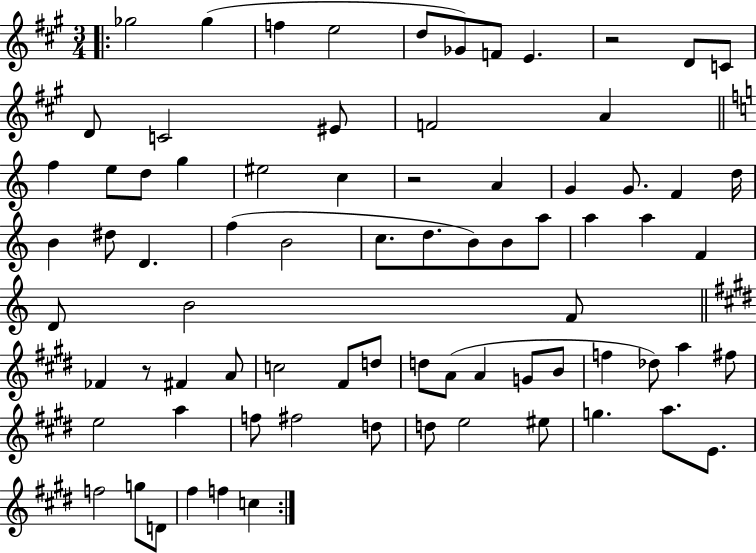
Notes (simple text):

Gb5/h Gb5/q F5/q E5/h D5/e Gb4/e F4/e E4/q. R/h D4/e C4/e D4/e C4/h E#4/e F4/h A4/q F5/q E5/e D5/e G5/q E#5/h C5/q R/h A4/q G4/q G4/e. F4/q D5/s B4/q D#5/e D4/q. F5/q B4/h C5/e. D5/e. B4/e B4/e A5/e A5/q A5/q F4/q D4/e B4/h F4/e Fb4/q R/e F#4/q A4/e C5/h F#4/e D5/e D5/e A4/e A4/q G4/e B4/e F5/q Db5/e A5/q F#5/e E5/h A5/q F5/e F#5/h D5/e D5/e E5/h E#5/e G5/q. A5/e. E4/e. F5/h G5/e D4/e F#5/q F5/q C5/q